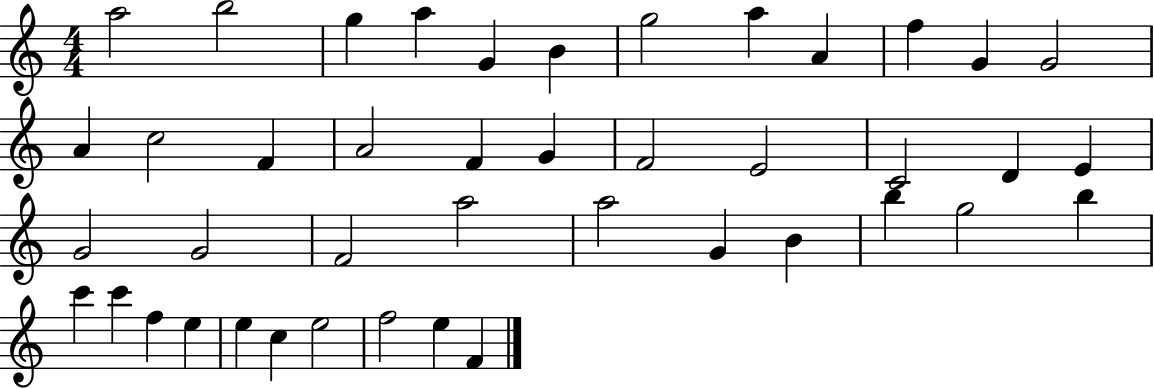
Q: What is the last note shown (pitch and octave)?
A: F4